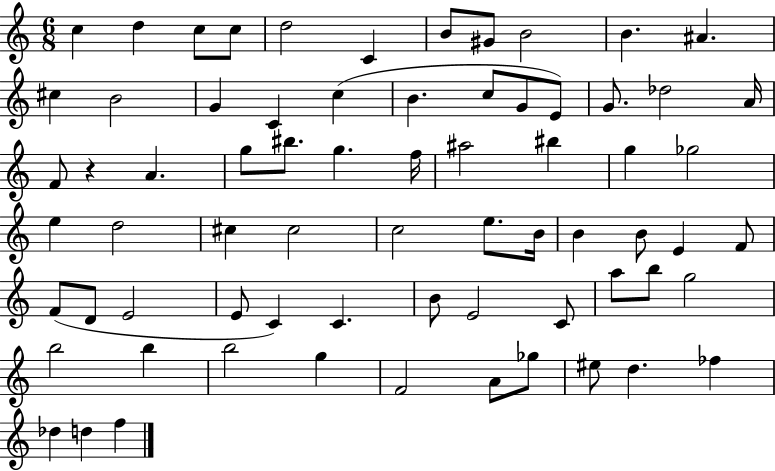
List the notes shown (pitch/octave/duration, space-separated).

C5/q D5/q C5/e C5/e D5/h C4/q B4/e G#4/e B4/h B4/q. A#4/q. C#5/q B4/h G4/q C4/q C5/q B4/q. C5/e G4/e E4/e G4/e. Db5/h A4/s F4/e R/q A4/q. G5/e B#5/e. G5/q. F5/s A#5/h B#5/q G5/q Gb5/h E5/q D5/h C#5/q C#5/h C5/h E5/e. B4/s B4/q B4/e E4/q F4/e F4/e D4/e E4/h E4/e C4/q C4/q. B4/e E4/h C4/e A5/e B5/e G5/h B5/h B5/q B5/h G5/q F4/h A4/e Gb5/e E#5/e D5/q. Fb5/q Db5/q D5/q F5/q